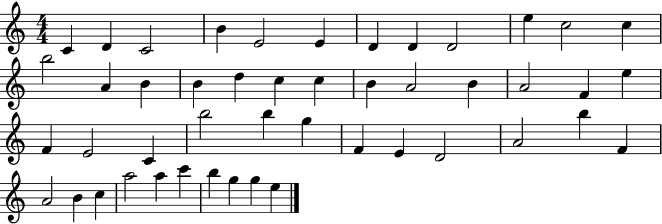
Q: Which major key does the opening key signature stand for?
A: C major